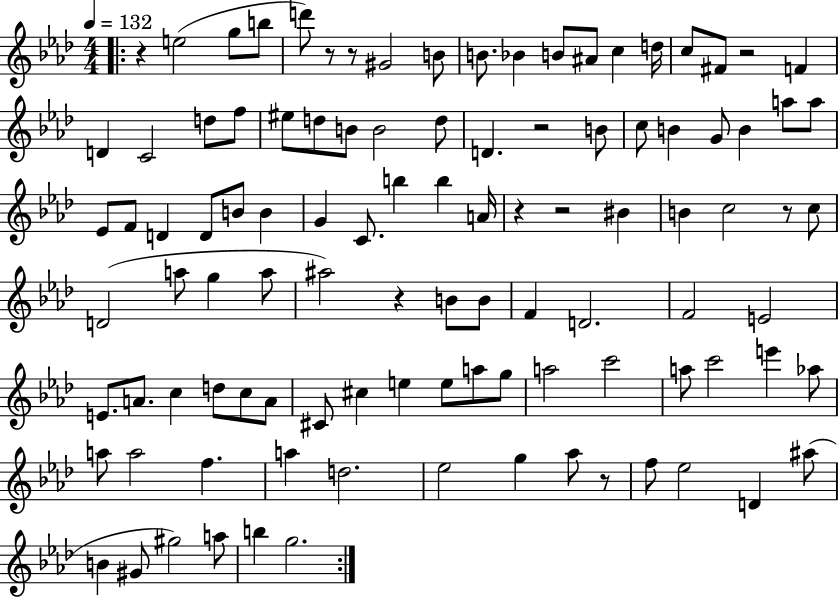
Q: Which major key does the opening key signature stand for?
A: Ab major